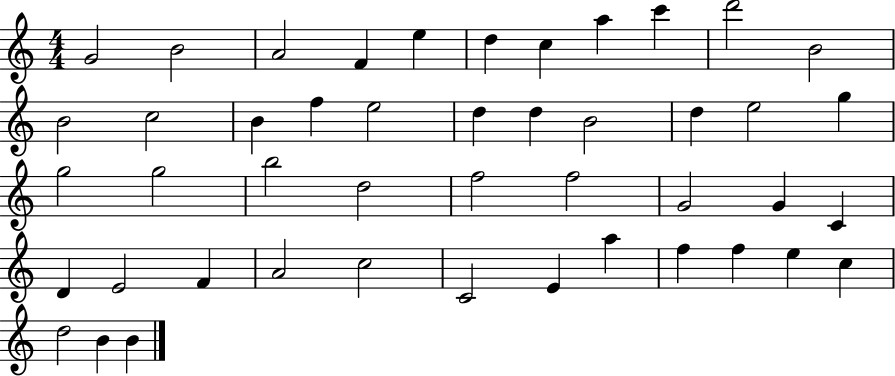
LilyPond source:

{
  \clef treble
  \numericTimeSignature
  \time 4/4
  \key c \major
  g'2 b'2 | a'2 f'4 e''4 | d''4 c''4 a''4 c'''4 | d'''2 b'2 | \break b'2 c''2 | b'4 f''4 e''2 | d''4 d''4 b'2 | d''4 e''2 g''4 | \break g''2 g''2 | b''2 d''2 | f''2 f''2 | g'2 g'4 c'4 | \break d'4 e'2 f'4 | a'2 c''2 | c'2 e'4 a''4 | f''4 f''4 e''4 c''4 | \break d''2 b'4 b'4 | \bar "|."
}